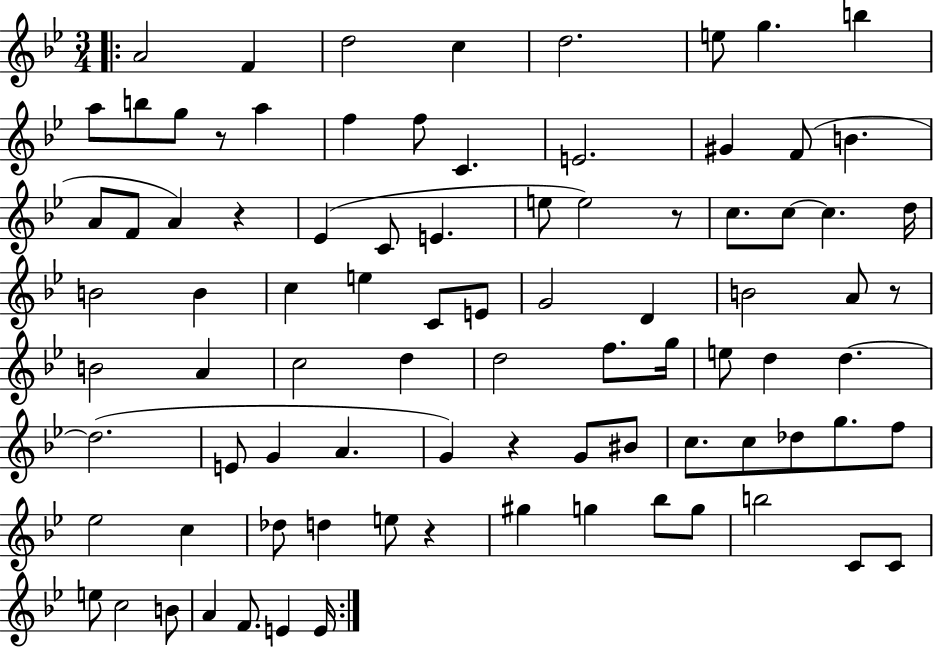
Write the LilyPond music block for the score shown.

{
  \clef treble
  \numericTimeSignature
  \time 3/4
  \key bes \major
  \repeat volta 2 { \bar ".|:" a'2 f'4 | d''2 c''4 | d''2. | e''8 g''4. b''4 | \break a''8 b''8 g''8 r8 a''4 | f''4 f''8 c'4. | e'2. | gis'4 f'8( b'4. | \break a'8 f'8 a'4) r4 | ees'4( c'8 e'4. | e''8 e''2) r8 | c''8. c''8~ c''4. d''16 | \break b'2 b'4 | c''4 e''4 c'8 e'8 | g'2 d'4 | b'2 a'8 r8 | \break b'2 a'4 | c''2 d''4 | d''2 f''8. g''16 | e''8 d''4 d''4.~ | \break d''2.( | e'8 g'4 a'4. | g'4) r4 g'8 bis'8 | c''8. c''8 des''8 g''8. f''8 | \break ees''2 c''4 | des''8 d''4 e''8 r4 | gis''4 g''4 bes''8 g''8 | b''2 c'8 c'8 | \break e''8 c''2 b'8 | a'4 f'8. e'4 e'16 | }
}